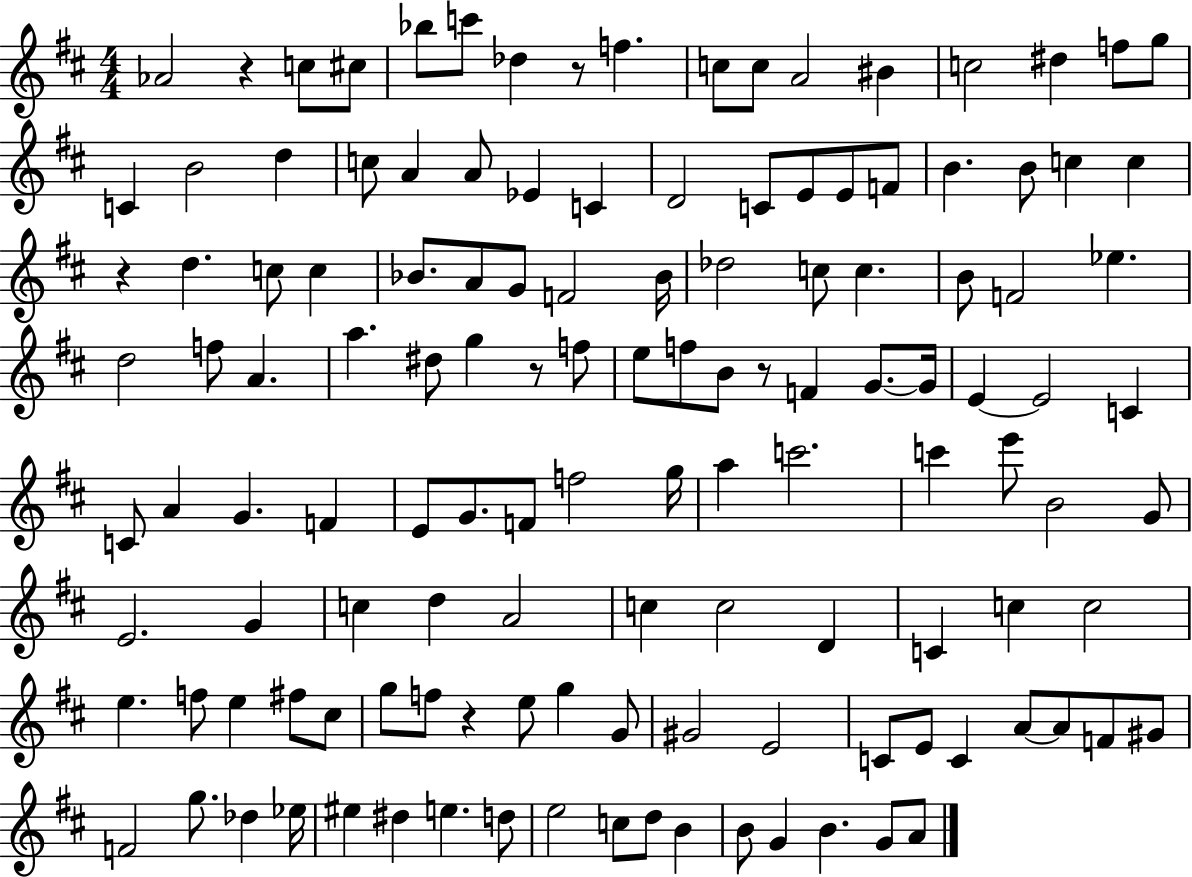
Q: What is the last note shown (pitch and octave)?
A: A4